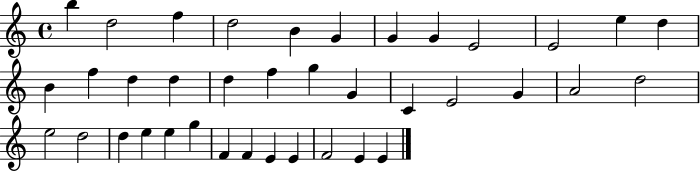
B5/q D5/h F5/q D5/h B4/q G4/q G4/q G4/q E4/h E4/h E5/q D5/q B4/q F5/q D5/q D5/q D5/q F5/q G5/q G4/q C4/q E4/h G4/q A4/h D5/h E5/h D5/h D5/q E5/q E5/q G5/q F4/q F4/q E4/q E4/q F4/h E4/q E4/q